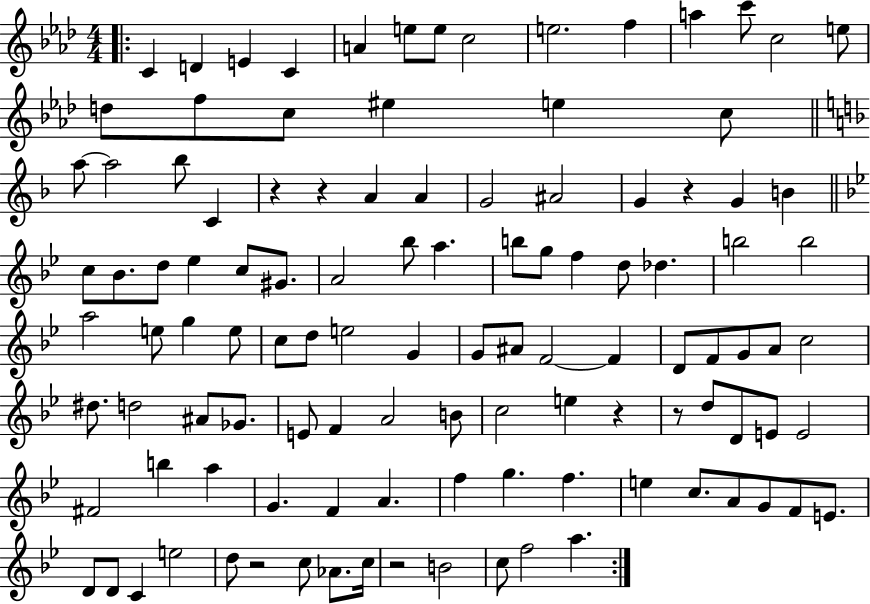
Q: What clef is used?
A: treble